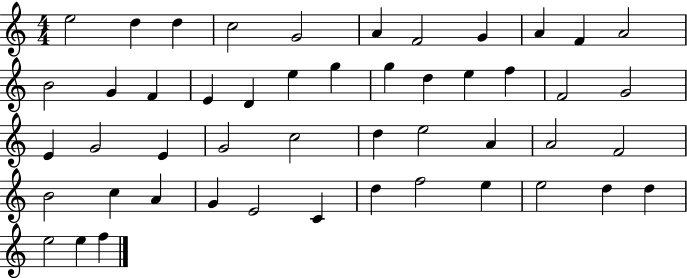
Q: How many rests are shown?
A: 0